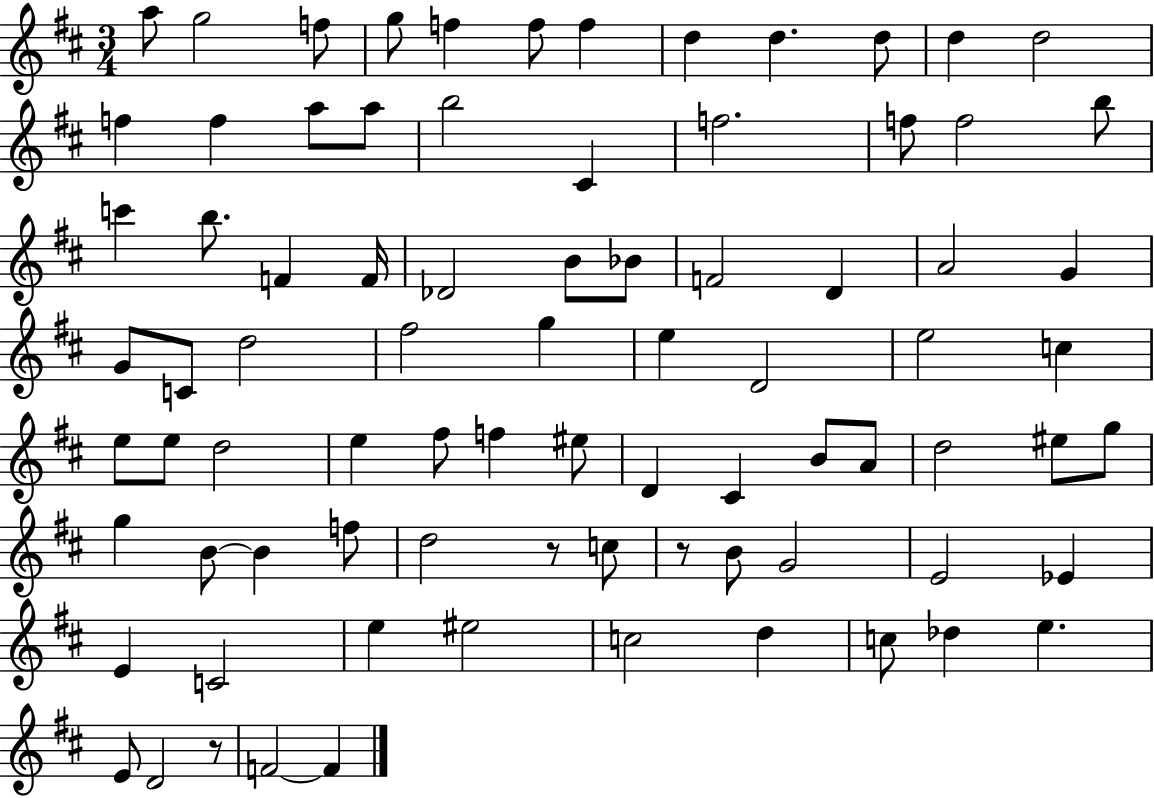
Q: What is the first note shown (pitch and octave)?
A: A5